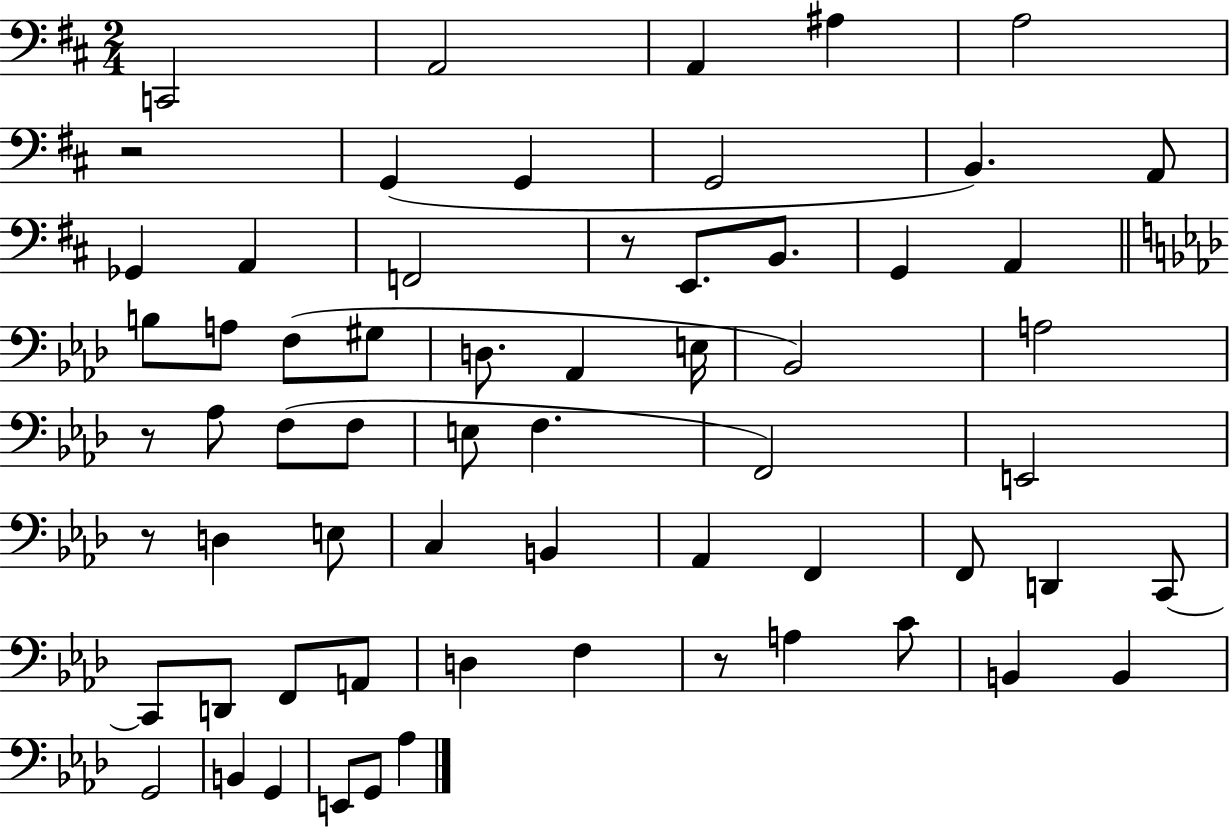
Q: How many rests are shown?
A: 5